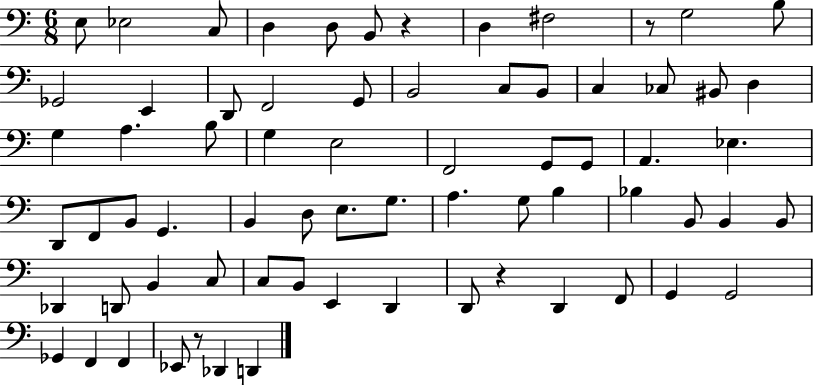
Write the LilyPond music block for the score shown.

{
  \clef bass
  \numericTimeSignature
  \time 6/8
  \key c \major
  e8 ees2 c8 | d4 d8 b,8 r4 | d4 fis2 | r8 g2 b8 | \break ges,2 e,4 | d,8 f,2 g,8 | b,2 c8 b,8 | c4 ces8 bis,8 d4 | \break g4 a4. b8 | g4 e2 | f,2 g,8 g,8 | a,4. ees4. | \break d,8 f,8 b,8 g,4. | b,4 d8 e8. g8. | a4. g8 b4 | bes4 b,8 b,4 b,8 | \break des,4 d,8 b,4 c8 | c8 b,8 e,4 d,4 | d,8 r4 d,4 f,8 | g,4 g,2 | \break ges,4 f,4 f,4 | ees,8 r8 des,4 d,4 | \bar "|."
}